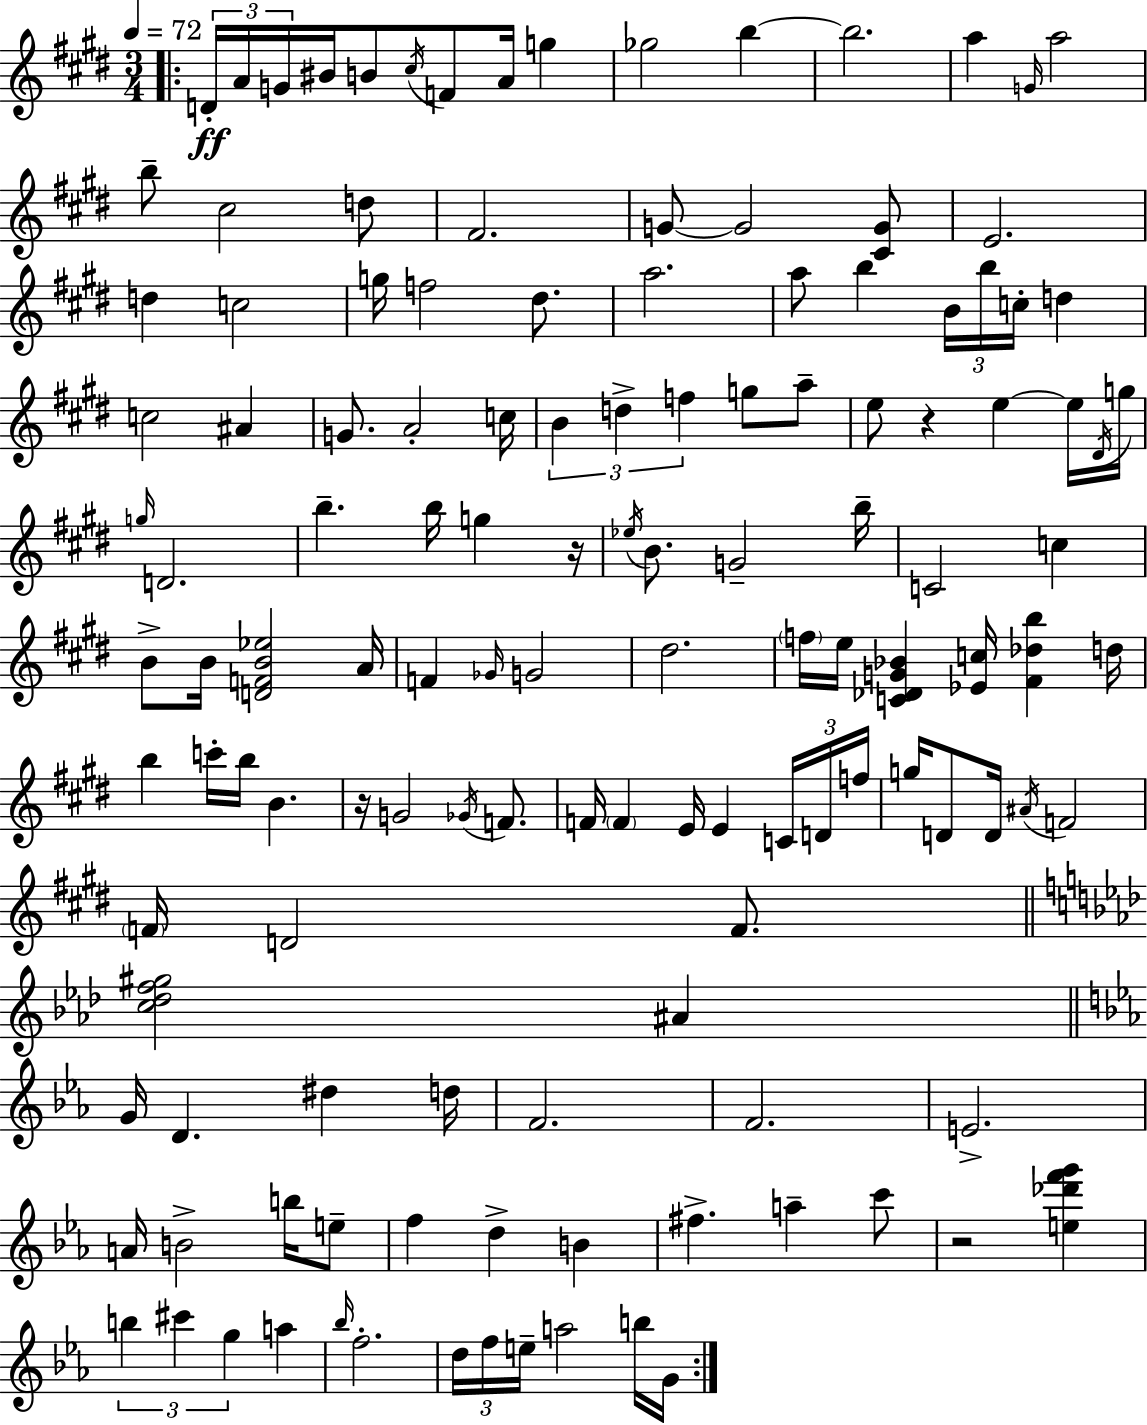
{
  \clef treble
  \numericTimeSignature
  \time 3/4
  \key e \major
  \tempo 4 = 72
  \repeat volta 2 { \bar ".|:" \tuplet 3/2 { d'16-.\ff a'16 g'16 } bis'16 b'8 \acciaccatura { cis''16 } f'8 a'16 g''4 | ges''2 b''4~ | b''2. | a''4 \grace { g'16 } a''2 | \break b''8-- cis''2 d''8 | fis'2. | g'8~ g'2 <cis' g'>8 | e'2. | \break d''4 c''2 | g''16 f''2 dis''8. | a''2. | a''8 b''4 \tuplet 3/2 { b'16 b''16 c''16-. } d''4 | \break c''2 ais'4 | g'8. a'2-. c''16 | \tuplet 3/2 { b'4 d''4-> f''4 } g''8 a''8-- | e''8 r4 e''4~ e''16 \acciaccatura { dis'16 } g''16 | \break \grace { g''16 } d'2. | b''4.-- b''16 g''4 r16 | \acciaccatura { ees''16 } b'8. g'2-- b''16-- | c'2 c''4 | \break b'8-> b'16 <d' f' b' ees''>2 a'16 | f'4 \grace { ges'16 } g'2 | dis''2. | \parenthesize f''16 e''16 <c' des' g' bes'>4 <ees' c''>16 <fis' des'' b''>4 d''16 | \break b''4 c'''16-. b''16 b'4. | r16 g'2 \acciaccatura { ges'16 } f'8. | f'16 \parenthesize f'4 e'16 e'4 \tuplet 3/2 { c'16 d'16 f''16 } | g''16 d'8 d'16 \acciaccatura { ais'16 } f'2 | \break \parenthesize f'16 d'2 f'8. | \bar "||" \break \key aes \major <c'' des'' f'' gis''>2 ais'4 | \bar "||" \break \key ees \major g'16 d'4. dis''4 d''16 | f'2. | f'2. | e'2.-> | \break a'16 b'2-> b''16 e''8-- | f''4 d''4-> b'4 | fis''4.-> a''4-- c'''8 | r2 <e'' des''' f''' g'''>4 | \break \tuplet 3/2 { b''4 cis'''4 g''4 } a''4 | \grace { bes''16 } f''2.-. | \tuplet 3/2 { d''16 f''16 e''16-- } a''2 b''16 g'16 | }
}